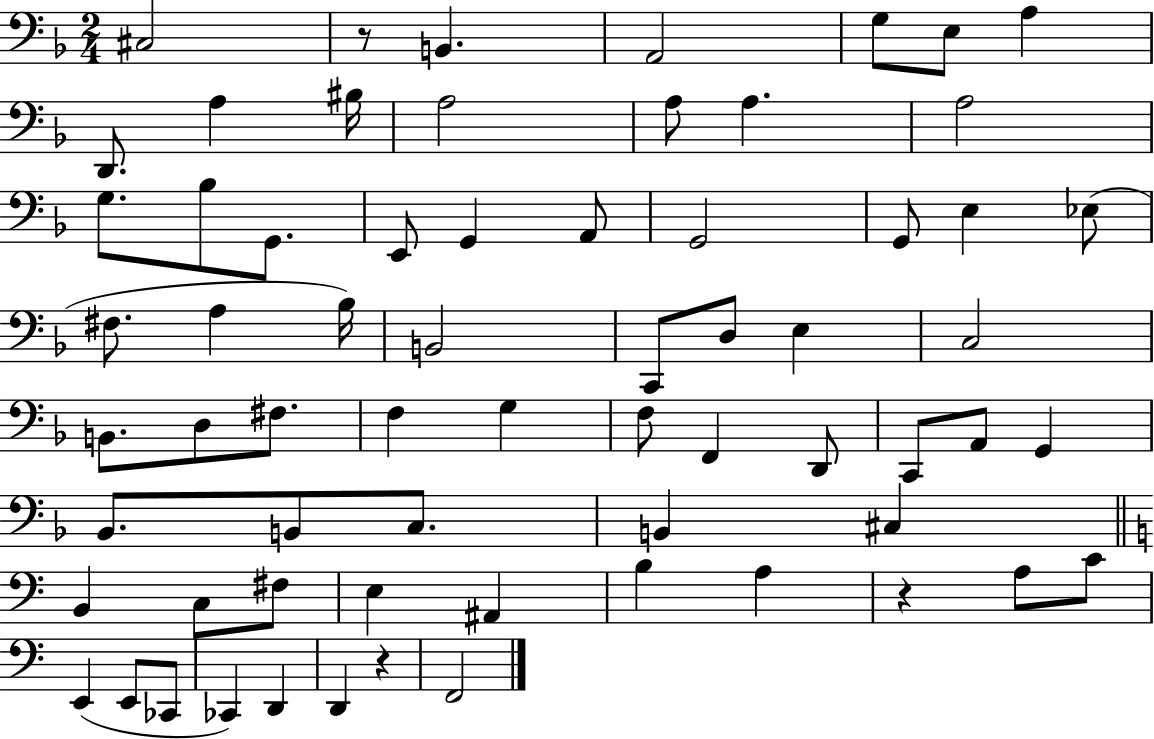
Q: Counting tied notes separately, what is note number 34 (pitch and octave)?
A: F#3